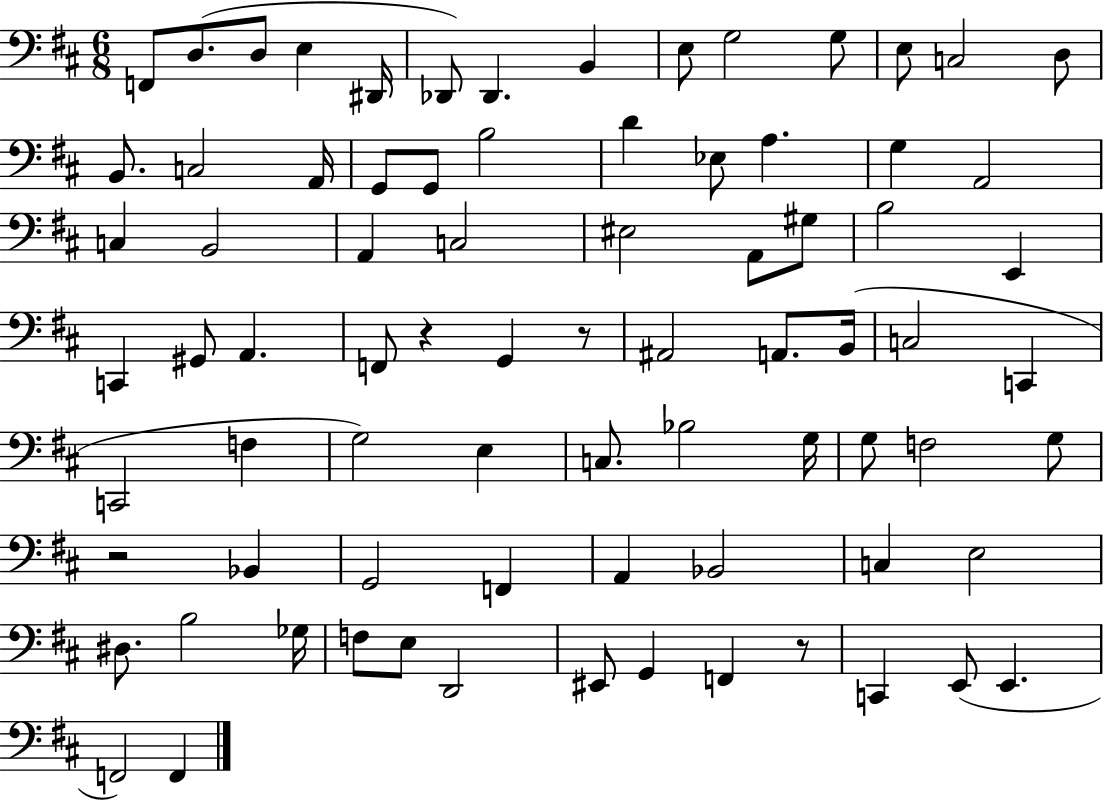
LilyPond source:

{
  \clef bass
  \numericTimeSignature
  \time 6/8
  \key d \major
  f,8 d8.( d8 e4 dis,16 | des,8) des,4. b,4 | e8 g2 g8 | e8 c2 d8 | \break b,8. c2 a,16 | g,8 g,8 b2 | d'4 ees8 a4. | g4 a,2 | \break c4 b,2 | a,4 c2 | eis2 a,8 gis8 | b2 e,4 | \break c,4 gis,8 a,4. | f,8 r4 g,4 r8 | ais,2 a,8. b,16( | c2 c,4 | \break c,2 f4 | g2) e4 | c8. bes2 g16 | g8 f2 g8 | \break r2 bes,4 | g,2 f,4 | a,4 bes,2 | c4 e2 | \break dis8. b2 ges16 | f8 e8 d,2 | eis,8 g,4 f,4 r8 | c,4 e,8( e,4. | \break f,2) f,4 | \bar "|."
}